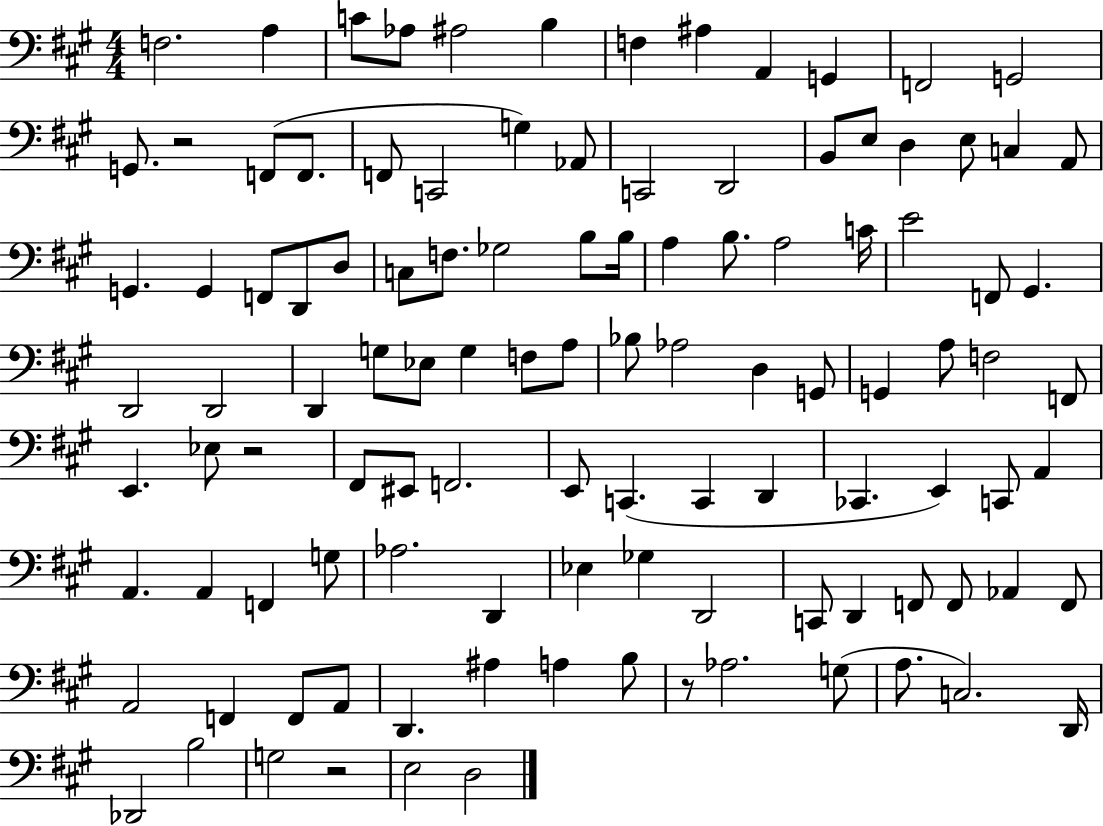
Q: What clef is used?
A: bass